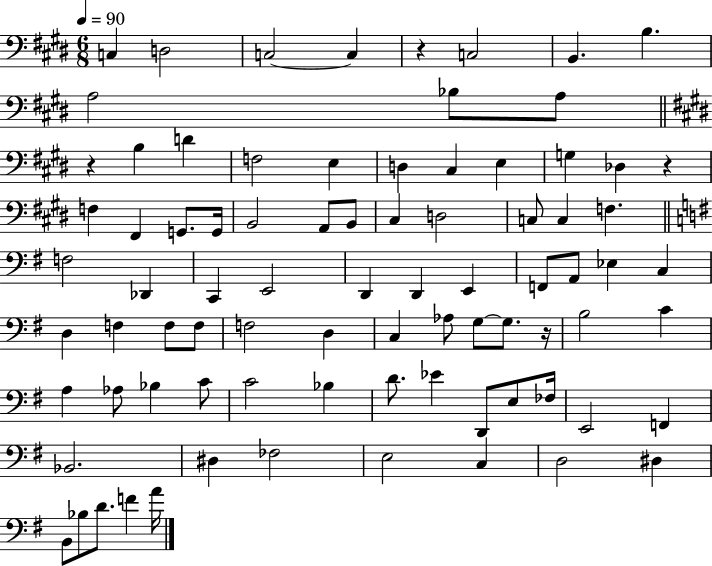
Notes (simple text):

C3/q D3/h C3/h C3/q R/q C3/h B2/q. B3/q. A3/h Bb3/e A3/e R/q B3/q D4/q F3/h E3/q D3/q C#3/q E3/q G3/q Db3/q R/q F3/q F#2/q G2/e. G2/s B2/h A2/e B2/e C#3/q D3/h C3/e C3/q F3/q. F3/h Db2/q C2/q E2/h D2/q D2/q E2/q F2/e A2/e Eb3/q C3/q D3/q F3/q F3/e F3/e F3/h D3/q C3/q Ab3/e G3/e G3/e. R/s B3/h C4/q A3/q Ab3/e Bb3/q C4/e C4/h Bb3/q D4/e. Eb4/q D2/e E3/e Fb3/s E2/h F2/q Bb2/h. D#3/q Fb3/h E3/h C3/q D3/h D#3/q B2/e Bb3/e D4/e. F4/q A4/s